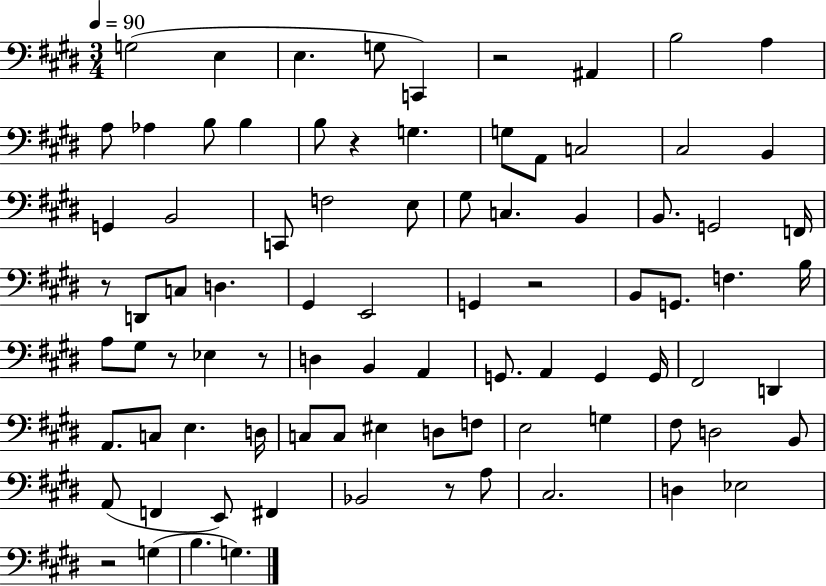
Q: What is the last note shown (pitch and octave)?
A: G3